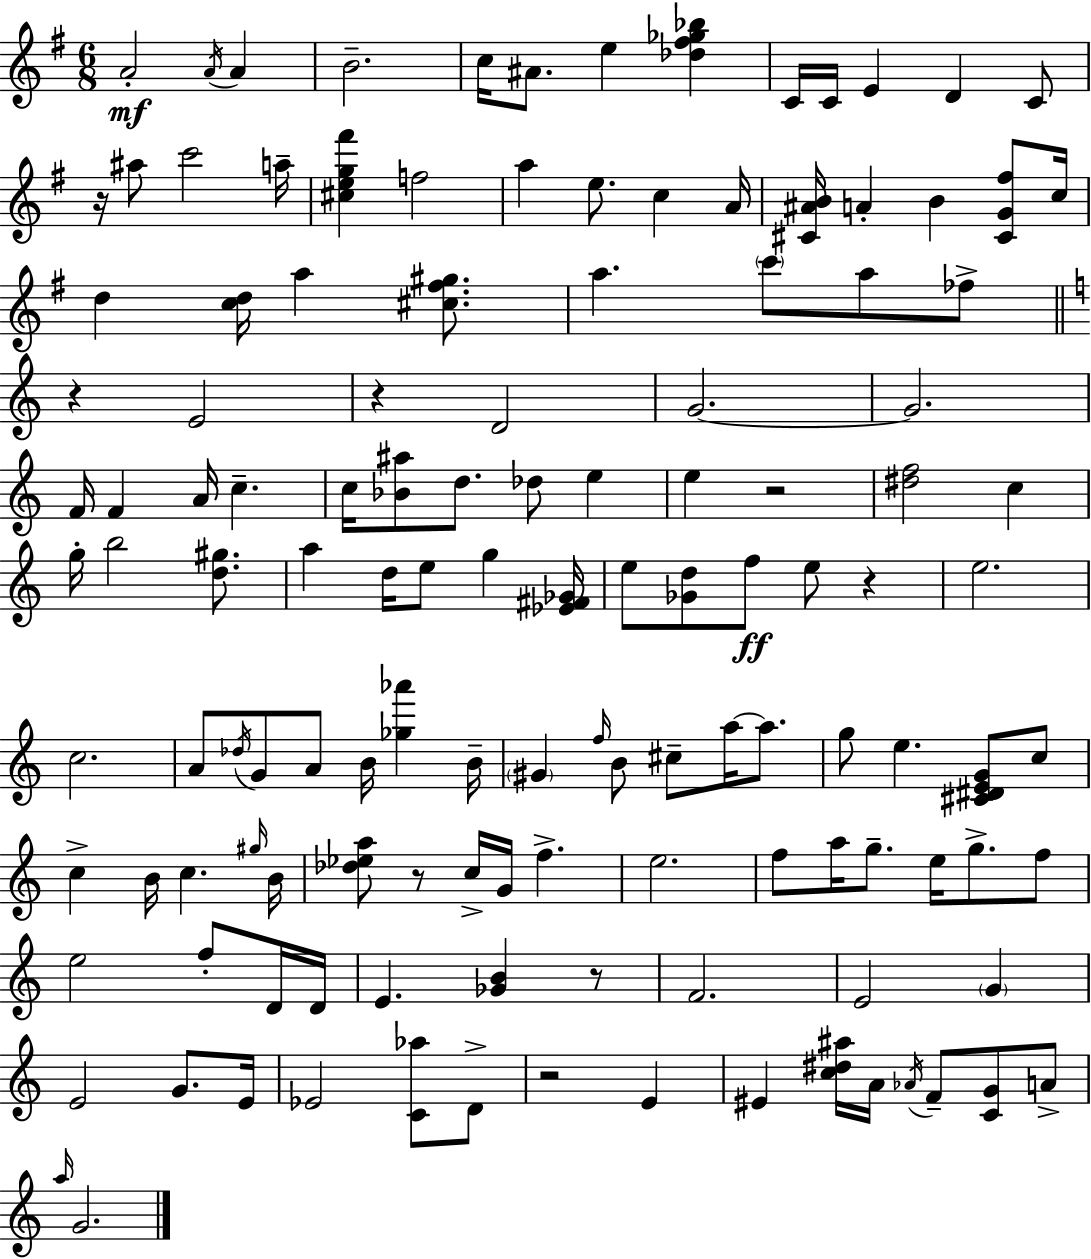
{
  \clef treble
  \numericTimeSignature
  \time 6/8
  \key e \minor
  a'2-.\mf \acciaccatura { a'16 } a'4 | b'2.-- | c''16 ais'8. e''4 <des'' fis'' ges'' bes''>4 | c'16 c'16 e'4 d'4 c'8 | \break r16 ais''8 c'''2 a''16-- | <cis'' e'' g'' fis'''>4 f''2 | a''4 e''8. c''4 a'16 | <cis' ais' b'>16 a'4-. b'4 <cis' g' fis''>8 c''16 | \break d''4 <c'' d''>16 a''4 <cis'' fis'' gis''>8. | a''4. \parenthesize c'''8 a''8 fes''8-> | \bar "||" \break \key a \minor r4 e'2 | r4 d'2 | g'2.~ | g'2. | \break f'16 f'4 a'16 c''4.-- | c''16 <bes' ais''>8 d''8. des''8 e''4 | e''4 r2 | <dis'' f''>2 c''4 | \break g''16-. b''2 <d'' gis''>8. | a''4 d''16 e''8 g''4 <ees' fis' ges'>16 | e''8 <ges' d''>8 f''8\ff e''8 r4 | e''2. | \break c''2. | a'8 \acciaccatura { des''16 } g'8 a'8 b'16 <ges'' aes'''>4 b'16-- | \parenthesize gis'4 \grace { f''16 } b'8 cis''8-- a''16~ a''8. | g''8 e''4. <cis' dis' e' g'>8 c''8 | \break c''4-> b'16 c''4. \grace { gis''16 } b'16 | <des'' ees'' a''>8 r8 c''16-> g'16 f''4.-> | e''2. | f''8 a''16 g''8.-- e''16 g''8.-> f''8 | \break e''2 f''8-. d'16 d'16 | e'4. <ges' b'>4 r8 | f'2. | e'2 \parenthesize g'4 | \break e'2 g'8. e'16 | ees'2 <c' aes''>8 d'8-> | r2 e'4 | eis'4 <c'' dis'' ais''>16 a'16 \acciaccatura { aes'16 } f'8-- <c' g'>8 a'8-> | \break \grace { a''16 } g'2. | \bar "|."
}